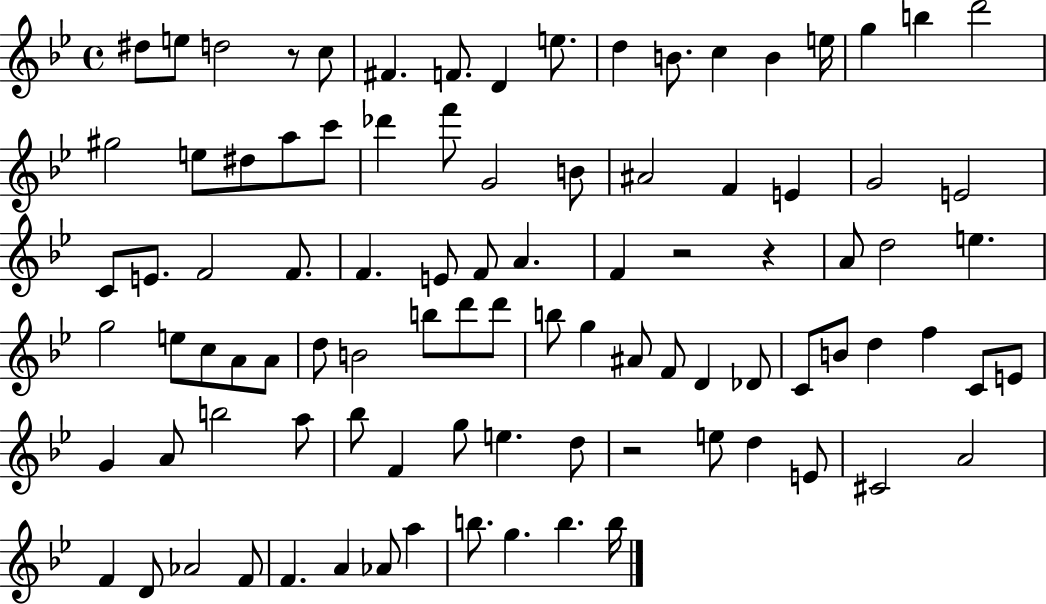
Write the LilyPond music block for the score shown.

{
  \clef treble
  \time 4/4
  \defaultTimeSignature
  \key bes \major
  dis''8 e''8 d''2 r8 c''8 | fis'4. f'8. d'4 e''8. | d''4 b'8. c''4 b'4 e''16 | g''4 b''4 d'''2 | \break gis''2 e''8 dis''8 a''8 c'''8 | des'''4 f'''8 g'2 b'8 | ais'2 f'4 e'4 | g'2 e'2 | \break c'8 e'8. f'2 f'8. | f'4. e'8 f'8 a'4. | f'4 r2 r4 | a'8 d''2 e''4. | \break g''2 e''8 c''8 a'8 a'8 | d''8 b'2 b''8 d'''8 d'''8 | b''8 g''4 ais'8 f'8 d'4 des'8 | c'8 b'8 d''4 f''4 c'8 e'8 | \break g'4 a'8 b''2 a''8 | bes''8 f'4 g''8 e''4. d''8 | r2 e''8 d''4 e'8 | cis'2 a'2 | \break f'4 d'8 aes'2 f'8 | f'4. a'4 aes'8 a''4 | b''8. g''4. b''4. b''16 | \bar "|."
}